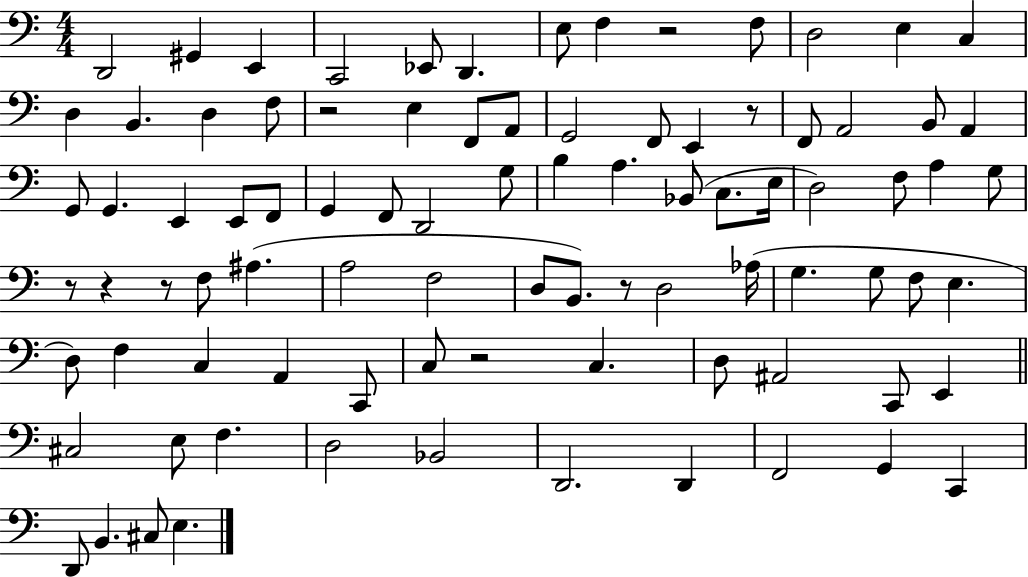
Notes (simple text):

D2/h G#2/q E2/q C2/h Eb2/e D2/q. E3/e F3/q R/h F3/e D3/h E3/q C3/q D3/q B2/q. D3/q F3/e R/h E3/q F2/e A2/e G2/h F2/e E2/q R/e F2/e A2/h B2/e A2/q G2/e G2/q. E2/q E2/e F2/e G2/q F2/e D2/h G3/e B3/q A3/q. Bb2/e C3/e. E3/s D3/h F3/e A3/q G3/e R/e R/q R/e F3/e A#3/q. A3/h F3/h D3/e B2/e. R/e D3/h Ab3/s G3/q. G3/e F3/e E3/q. D3/e F3/q C3/q A2/q C2/e C3/e R/h C3/q. D3/e A#2/h C2/e E2/q C#3/h E3/e F3/q. D3/h Bb2/h D2/h. D2/q F2/h G2/q C2/q D2/e B2/q. C#3/e E3/q.